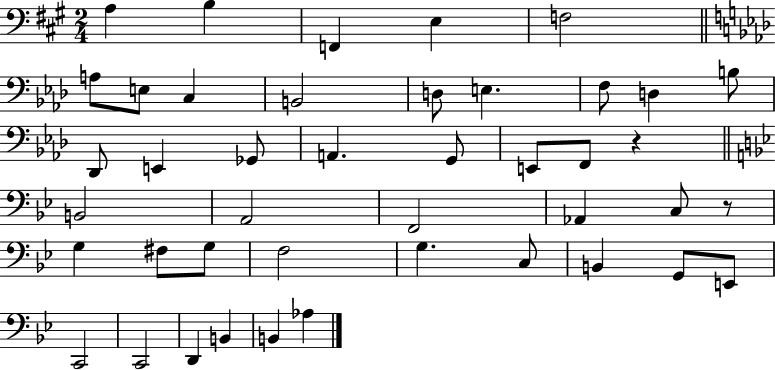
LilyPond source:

{
  \clef bass
  \numericTimeSignature
  \time 2/4
  \key a \major
  a4 b4 | f,4 e4 | f2 | \bar "||" \break \key aes \major a8 e8 c4 | b,2 | d8 e4. | f8 d4 b8 | \break des,8 e,4 ges,8 | a,4. g,8 | e,8 f,8 r4 | \bar "||" \break \key g \minor b,2 | a,2 | f,2 | aes,4 c8 r8 | \break g4 fis8 g8 | f2 | g4. c8 | b,4 g,8 e,8 | \break c,2 | c,2 | d,4 b,4 | b,4 aes4 | \break \bar "|."
}